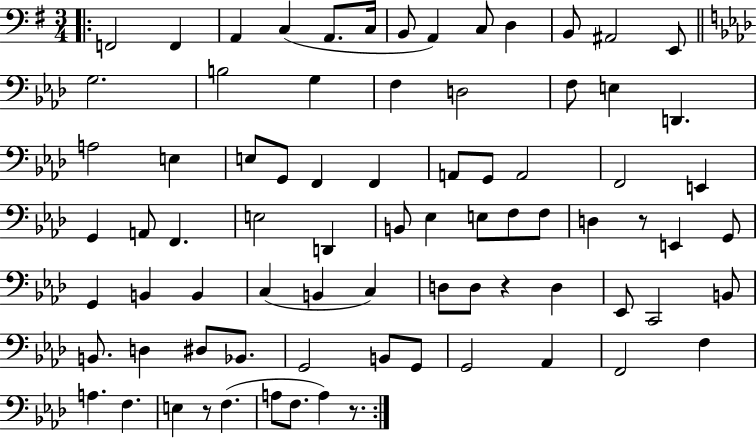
F2/h F2/q A2/q C3/q A2/e. C3/s B2/e A2/q C3/e D3/q B2/e A#2/h E2/e G3/h. B3/h G3/q F3/q D3/h F3/e E3/q D2/q. A3/h E3/q E3/e G2/e F2/q F2/q A2/e G2/e A2/h F2/h E2/q G2/q A2/e F2/q. E3/h D2/q B2/e Eb3/q E3/e F3/e F3/e D3/q R/e E2/q G2/e G2/q B2/q B2/q C3/q B2/q C3/q D3/e D3/e R/q D3/q Eb2/e C2/h B2/e B2/e. D3/q D#3/e Bb2/e. G2/h B2/e G2/e G2/h Ab2/q F2/h F3/q A3/q. F3/q. E3/q R/e F3/q. A3/e F3/e. A3/q R/e.